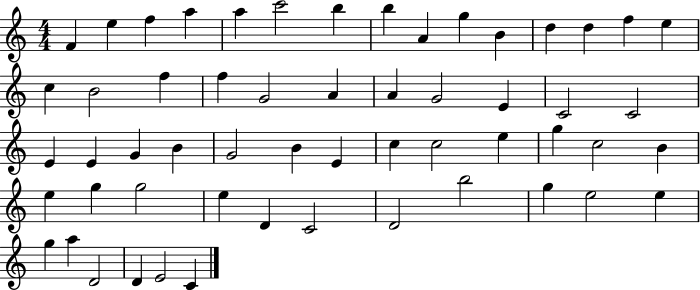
{
  \clef treble
  \numericTimeSignature
  \time 4/4
  \key c \major
  f'4 e''4 f''4 a''4 | a''4 c'''2 b''4 | b''4 a'4 g''4 b'4 | d''4 d''4 f''4 e''4 | \break c''4 b'2 f''4 | f''4 g'2 a'4 | a'4 g'2 e'4 | c'2 c'2 | \break e'4 e'4 g'4 b'4 | g'2 b'4 e'4 | c''4 c''2 e''4 | g''4 c''2 b'4 | \break e''4 g''4 g''2 | e''4 d'4 c'2 | d'2 b''2 | g''4 e''2 e''4 | \break g''4 a''4 d'2 | d'4 e'2 c'4 | \bar "|."
}